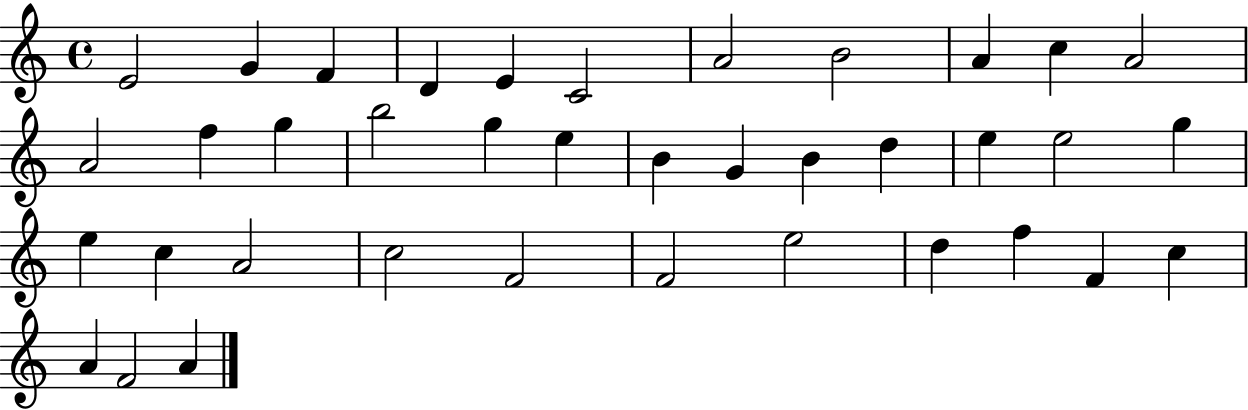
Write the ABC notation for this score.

X:1
T:
M:C
L:1/8
K:C
E4 G2 F2 | D2 E2 C4 | A4 B4 | A2 c2 A4 |
A4 f2 g2 | b4 g2 e2 | B2 G2 B2 d2 | e2 e4 g2 |
e2 c2 A4 | c4 F4 | F4 e4 | d2 f2 F2 c2 |
A2 F4 A2 |]